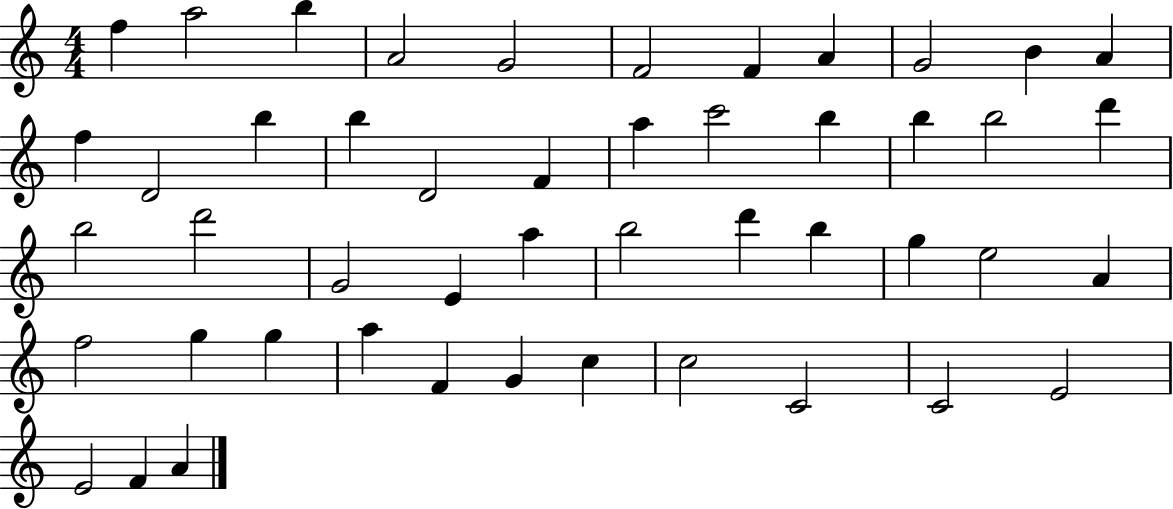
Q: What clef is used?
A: treble